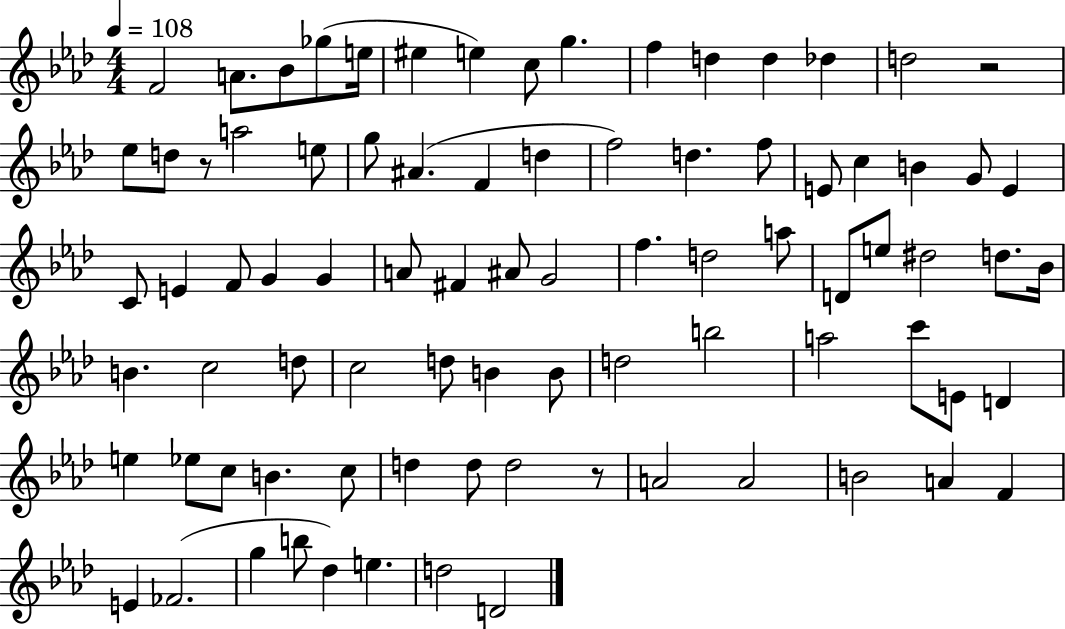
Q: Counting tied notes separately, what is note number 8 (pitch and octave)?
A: C5